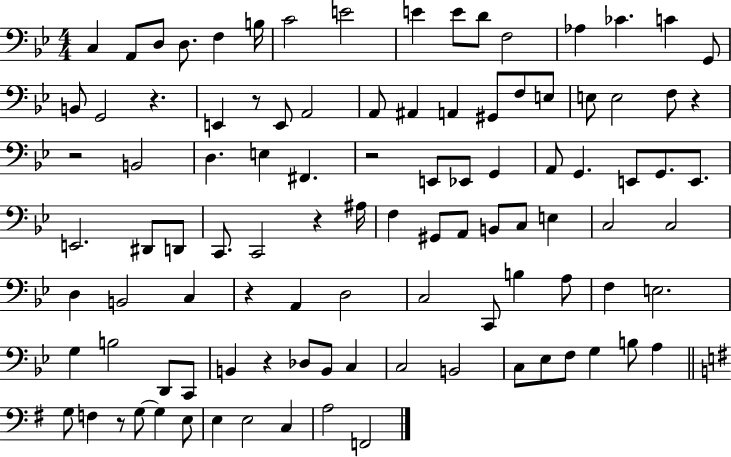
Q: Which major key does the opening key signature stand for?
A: Bb major